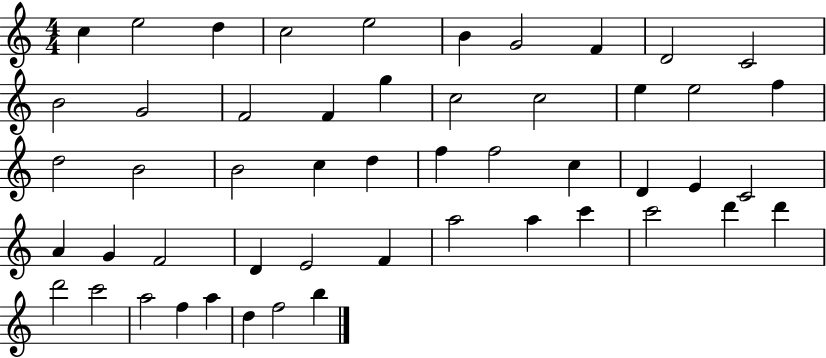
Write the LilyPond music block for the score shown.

{
  \clef treble
  \numericTimeSignature
  \time 4/4
  \key c \major
  c''4 e''2 d''4 | c''2 e''2 | b'4 g'2 f'4 | d'2 c'2 | \break b'2 g'2 | f'2 f'4 g''4 | c''2 c''2 | e''4 e''2 f''4 | \break d''2 b'2 | b'2 c''4 d''4 | f''4 f''2 c''4 | d'4 e'4 c'2 | \break a'4 g'4 f'2 | d'4 e'2 f'4 | a''2 a''4 c'''4 | c'''2 d'''4 d'''4 | \break d'''2 c'''2 | a''2 f''4 a''4 | d''4 f''2 b''4 | \bar "|."
}